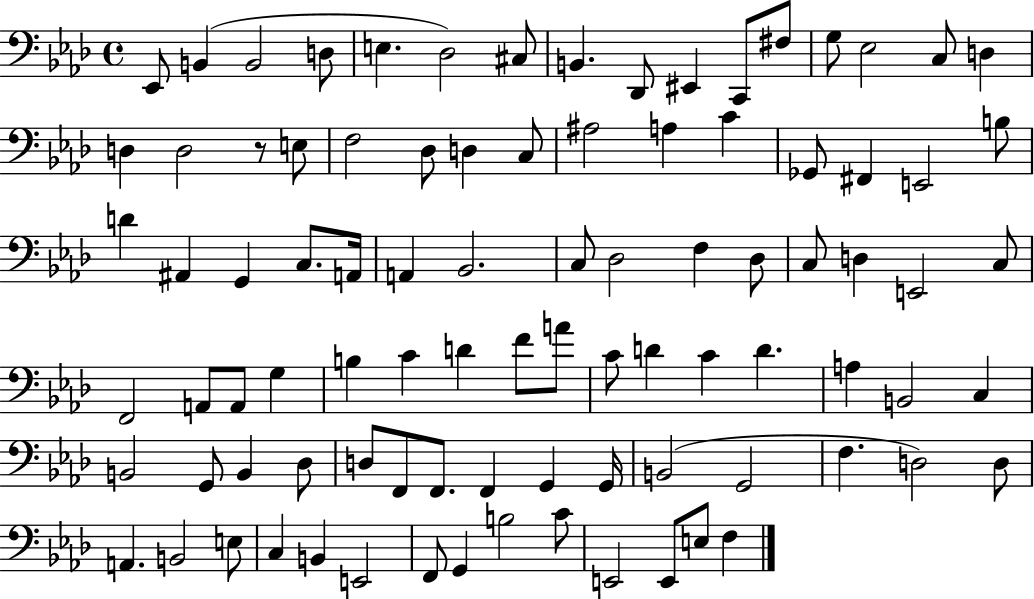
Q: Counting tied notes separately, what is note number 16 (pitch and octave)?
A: D3